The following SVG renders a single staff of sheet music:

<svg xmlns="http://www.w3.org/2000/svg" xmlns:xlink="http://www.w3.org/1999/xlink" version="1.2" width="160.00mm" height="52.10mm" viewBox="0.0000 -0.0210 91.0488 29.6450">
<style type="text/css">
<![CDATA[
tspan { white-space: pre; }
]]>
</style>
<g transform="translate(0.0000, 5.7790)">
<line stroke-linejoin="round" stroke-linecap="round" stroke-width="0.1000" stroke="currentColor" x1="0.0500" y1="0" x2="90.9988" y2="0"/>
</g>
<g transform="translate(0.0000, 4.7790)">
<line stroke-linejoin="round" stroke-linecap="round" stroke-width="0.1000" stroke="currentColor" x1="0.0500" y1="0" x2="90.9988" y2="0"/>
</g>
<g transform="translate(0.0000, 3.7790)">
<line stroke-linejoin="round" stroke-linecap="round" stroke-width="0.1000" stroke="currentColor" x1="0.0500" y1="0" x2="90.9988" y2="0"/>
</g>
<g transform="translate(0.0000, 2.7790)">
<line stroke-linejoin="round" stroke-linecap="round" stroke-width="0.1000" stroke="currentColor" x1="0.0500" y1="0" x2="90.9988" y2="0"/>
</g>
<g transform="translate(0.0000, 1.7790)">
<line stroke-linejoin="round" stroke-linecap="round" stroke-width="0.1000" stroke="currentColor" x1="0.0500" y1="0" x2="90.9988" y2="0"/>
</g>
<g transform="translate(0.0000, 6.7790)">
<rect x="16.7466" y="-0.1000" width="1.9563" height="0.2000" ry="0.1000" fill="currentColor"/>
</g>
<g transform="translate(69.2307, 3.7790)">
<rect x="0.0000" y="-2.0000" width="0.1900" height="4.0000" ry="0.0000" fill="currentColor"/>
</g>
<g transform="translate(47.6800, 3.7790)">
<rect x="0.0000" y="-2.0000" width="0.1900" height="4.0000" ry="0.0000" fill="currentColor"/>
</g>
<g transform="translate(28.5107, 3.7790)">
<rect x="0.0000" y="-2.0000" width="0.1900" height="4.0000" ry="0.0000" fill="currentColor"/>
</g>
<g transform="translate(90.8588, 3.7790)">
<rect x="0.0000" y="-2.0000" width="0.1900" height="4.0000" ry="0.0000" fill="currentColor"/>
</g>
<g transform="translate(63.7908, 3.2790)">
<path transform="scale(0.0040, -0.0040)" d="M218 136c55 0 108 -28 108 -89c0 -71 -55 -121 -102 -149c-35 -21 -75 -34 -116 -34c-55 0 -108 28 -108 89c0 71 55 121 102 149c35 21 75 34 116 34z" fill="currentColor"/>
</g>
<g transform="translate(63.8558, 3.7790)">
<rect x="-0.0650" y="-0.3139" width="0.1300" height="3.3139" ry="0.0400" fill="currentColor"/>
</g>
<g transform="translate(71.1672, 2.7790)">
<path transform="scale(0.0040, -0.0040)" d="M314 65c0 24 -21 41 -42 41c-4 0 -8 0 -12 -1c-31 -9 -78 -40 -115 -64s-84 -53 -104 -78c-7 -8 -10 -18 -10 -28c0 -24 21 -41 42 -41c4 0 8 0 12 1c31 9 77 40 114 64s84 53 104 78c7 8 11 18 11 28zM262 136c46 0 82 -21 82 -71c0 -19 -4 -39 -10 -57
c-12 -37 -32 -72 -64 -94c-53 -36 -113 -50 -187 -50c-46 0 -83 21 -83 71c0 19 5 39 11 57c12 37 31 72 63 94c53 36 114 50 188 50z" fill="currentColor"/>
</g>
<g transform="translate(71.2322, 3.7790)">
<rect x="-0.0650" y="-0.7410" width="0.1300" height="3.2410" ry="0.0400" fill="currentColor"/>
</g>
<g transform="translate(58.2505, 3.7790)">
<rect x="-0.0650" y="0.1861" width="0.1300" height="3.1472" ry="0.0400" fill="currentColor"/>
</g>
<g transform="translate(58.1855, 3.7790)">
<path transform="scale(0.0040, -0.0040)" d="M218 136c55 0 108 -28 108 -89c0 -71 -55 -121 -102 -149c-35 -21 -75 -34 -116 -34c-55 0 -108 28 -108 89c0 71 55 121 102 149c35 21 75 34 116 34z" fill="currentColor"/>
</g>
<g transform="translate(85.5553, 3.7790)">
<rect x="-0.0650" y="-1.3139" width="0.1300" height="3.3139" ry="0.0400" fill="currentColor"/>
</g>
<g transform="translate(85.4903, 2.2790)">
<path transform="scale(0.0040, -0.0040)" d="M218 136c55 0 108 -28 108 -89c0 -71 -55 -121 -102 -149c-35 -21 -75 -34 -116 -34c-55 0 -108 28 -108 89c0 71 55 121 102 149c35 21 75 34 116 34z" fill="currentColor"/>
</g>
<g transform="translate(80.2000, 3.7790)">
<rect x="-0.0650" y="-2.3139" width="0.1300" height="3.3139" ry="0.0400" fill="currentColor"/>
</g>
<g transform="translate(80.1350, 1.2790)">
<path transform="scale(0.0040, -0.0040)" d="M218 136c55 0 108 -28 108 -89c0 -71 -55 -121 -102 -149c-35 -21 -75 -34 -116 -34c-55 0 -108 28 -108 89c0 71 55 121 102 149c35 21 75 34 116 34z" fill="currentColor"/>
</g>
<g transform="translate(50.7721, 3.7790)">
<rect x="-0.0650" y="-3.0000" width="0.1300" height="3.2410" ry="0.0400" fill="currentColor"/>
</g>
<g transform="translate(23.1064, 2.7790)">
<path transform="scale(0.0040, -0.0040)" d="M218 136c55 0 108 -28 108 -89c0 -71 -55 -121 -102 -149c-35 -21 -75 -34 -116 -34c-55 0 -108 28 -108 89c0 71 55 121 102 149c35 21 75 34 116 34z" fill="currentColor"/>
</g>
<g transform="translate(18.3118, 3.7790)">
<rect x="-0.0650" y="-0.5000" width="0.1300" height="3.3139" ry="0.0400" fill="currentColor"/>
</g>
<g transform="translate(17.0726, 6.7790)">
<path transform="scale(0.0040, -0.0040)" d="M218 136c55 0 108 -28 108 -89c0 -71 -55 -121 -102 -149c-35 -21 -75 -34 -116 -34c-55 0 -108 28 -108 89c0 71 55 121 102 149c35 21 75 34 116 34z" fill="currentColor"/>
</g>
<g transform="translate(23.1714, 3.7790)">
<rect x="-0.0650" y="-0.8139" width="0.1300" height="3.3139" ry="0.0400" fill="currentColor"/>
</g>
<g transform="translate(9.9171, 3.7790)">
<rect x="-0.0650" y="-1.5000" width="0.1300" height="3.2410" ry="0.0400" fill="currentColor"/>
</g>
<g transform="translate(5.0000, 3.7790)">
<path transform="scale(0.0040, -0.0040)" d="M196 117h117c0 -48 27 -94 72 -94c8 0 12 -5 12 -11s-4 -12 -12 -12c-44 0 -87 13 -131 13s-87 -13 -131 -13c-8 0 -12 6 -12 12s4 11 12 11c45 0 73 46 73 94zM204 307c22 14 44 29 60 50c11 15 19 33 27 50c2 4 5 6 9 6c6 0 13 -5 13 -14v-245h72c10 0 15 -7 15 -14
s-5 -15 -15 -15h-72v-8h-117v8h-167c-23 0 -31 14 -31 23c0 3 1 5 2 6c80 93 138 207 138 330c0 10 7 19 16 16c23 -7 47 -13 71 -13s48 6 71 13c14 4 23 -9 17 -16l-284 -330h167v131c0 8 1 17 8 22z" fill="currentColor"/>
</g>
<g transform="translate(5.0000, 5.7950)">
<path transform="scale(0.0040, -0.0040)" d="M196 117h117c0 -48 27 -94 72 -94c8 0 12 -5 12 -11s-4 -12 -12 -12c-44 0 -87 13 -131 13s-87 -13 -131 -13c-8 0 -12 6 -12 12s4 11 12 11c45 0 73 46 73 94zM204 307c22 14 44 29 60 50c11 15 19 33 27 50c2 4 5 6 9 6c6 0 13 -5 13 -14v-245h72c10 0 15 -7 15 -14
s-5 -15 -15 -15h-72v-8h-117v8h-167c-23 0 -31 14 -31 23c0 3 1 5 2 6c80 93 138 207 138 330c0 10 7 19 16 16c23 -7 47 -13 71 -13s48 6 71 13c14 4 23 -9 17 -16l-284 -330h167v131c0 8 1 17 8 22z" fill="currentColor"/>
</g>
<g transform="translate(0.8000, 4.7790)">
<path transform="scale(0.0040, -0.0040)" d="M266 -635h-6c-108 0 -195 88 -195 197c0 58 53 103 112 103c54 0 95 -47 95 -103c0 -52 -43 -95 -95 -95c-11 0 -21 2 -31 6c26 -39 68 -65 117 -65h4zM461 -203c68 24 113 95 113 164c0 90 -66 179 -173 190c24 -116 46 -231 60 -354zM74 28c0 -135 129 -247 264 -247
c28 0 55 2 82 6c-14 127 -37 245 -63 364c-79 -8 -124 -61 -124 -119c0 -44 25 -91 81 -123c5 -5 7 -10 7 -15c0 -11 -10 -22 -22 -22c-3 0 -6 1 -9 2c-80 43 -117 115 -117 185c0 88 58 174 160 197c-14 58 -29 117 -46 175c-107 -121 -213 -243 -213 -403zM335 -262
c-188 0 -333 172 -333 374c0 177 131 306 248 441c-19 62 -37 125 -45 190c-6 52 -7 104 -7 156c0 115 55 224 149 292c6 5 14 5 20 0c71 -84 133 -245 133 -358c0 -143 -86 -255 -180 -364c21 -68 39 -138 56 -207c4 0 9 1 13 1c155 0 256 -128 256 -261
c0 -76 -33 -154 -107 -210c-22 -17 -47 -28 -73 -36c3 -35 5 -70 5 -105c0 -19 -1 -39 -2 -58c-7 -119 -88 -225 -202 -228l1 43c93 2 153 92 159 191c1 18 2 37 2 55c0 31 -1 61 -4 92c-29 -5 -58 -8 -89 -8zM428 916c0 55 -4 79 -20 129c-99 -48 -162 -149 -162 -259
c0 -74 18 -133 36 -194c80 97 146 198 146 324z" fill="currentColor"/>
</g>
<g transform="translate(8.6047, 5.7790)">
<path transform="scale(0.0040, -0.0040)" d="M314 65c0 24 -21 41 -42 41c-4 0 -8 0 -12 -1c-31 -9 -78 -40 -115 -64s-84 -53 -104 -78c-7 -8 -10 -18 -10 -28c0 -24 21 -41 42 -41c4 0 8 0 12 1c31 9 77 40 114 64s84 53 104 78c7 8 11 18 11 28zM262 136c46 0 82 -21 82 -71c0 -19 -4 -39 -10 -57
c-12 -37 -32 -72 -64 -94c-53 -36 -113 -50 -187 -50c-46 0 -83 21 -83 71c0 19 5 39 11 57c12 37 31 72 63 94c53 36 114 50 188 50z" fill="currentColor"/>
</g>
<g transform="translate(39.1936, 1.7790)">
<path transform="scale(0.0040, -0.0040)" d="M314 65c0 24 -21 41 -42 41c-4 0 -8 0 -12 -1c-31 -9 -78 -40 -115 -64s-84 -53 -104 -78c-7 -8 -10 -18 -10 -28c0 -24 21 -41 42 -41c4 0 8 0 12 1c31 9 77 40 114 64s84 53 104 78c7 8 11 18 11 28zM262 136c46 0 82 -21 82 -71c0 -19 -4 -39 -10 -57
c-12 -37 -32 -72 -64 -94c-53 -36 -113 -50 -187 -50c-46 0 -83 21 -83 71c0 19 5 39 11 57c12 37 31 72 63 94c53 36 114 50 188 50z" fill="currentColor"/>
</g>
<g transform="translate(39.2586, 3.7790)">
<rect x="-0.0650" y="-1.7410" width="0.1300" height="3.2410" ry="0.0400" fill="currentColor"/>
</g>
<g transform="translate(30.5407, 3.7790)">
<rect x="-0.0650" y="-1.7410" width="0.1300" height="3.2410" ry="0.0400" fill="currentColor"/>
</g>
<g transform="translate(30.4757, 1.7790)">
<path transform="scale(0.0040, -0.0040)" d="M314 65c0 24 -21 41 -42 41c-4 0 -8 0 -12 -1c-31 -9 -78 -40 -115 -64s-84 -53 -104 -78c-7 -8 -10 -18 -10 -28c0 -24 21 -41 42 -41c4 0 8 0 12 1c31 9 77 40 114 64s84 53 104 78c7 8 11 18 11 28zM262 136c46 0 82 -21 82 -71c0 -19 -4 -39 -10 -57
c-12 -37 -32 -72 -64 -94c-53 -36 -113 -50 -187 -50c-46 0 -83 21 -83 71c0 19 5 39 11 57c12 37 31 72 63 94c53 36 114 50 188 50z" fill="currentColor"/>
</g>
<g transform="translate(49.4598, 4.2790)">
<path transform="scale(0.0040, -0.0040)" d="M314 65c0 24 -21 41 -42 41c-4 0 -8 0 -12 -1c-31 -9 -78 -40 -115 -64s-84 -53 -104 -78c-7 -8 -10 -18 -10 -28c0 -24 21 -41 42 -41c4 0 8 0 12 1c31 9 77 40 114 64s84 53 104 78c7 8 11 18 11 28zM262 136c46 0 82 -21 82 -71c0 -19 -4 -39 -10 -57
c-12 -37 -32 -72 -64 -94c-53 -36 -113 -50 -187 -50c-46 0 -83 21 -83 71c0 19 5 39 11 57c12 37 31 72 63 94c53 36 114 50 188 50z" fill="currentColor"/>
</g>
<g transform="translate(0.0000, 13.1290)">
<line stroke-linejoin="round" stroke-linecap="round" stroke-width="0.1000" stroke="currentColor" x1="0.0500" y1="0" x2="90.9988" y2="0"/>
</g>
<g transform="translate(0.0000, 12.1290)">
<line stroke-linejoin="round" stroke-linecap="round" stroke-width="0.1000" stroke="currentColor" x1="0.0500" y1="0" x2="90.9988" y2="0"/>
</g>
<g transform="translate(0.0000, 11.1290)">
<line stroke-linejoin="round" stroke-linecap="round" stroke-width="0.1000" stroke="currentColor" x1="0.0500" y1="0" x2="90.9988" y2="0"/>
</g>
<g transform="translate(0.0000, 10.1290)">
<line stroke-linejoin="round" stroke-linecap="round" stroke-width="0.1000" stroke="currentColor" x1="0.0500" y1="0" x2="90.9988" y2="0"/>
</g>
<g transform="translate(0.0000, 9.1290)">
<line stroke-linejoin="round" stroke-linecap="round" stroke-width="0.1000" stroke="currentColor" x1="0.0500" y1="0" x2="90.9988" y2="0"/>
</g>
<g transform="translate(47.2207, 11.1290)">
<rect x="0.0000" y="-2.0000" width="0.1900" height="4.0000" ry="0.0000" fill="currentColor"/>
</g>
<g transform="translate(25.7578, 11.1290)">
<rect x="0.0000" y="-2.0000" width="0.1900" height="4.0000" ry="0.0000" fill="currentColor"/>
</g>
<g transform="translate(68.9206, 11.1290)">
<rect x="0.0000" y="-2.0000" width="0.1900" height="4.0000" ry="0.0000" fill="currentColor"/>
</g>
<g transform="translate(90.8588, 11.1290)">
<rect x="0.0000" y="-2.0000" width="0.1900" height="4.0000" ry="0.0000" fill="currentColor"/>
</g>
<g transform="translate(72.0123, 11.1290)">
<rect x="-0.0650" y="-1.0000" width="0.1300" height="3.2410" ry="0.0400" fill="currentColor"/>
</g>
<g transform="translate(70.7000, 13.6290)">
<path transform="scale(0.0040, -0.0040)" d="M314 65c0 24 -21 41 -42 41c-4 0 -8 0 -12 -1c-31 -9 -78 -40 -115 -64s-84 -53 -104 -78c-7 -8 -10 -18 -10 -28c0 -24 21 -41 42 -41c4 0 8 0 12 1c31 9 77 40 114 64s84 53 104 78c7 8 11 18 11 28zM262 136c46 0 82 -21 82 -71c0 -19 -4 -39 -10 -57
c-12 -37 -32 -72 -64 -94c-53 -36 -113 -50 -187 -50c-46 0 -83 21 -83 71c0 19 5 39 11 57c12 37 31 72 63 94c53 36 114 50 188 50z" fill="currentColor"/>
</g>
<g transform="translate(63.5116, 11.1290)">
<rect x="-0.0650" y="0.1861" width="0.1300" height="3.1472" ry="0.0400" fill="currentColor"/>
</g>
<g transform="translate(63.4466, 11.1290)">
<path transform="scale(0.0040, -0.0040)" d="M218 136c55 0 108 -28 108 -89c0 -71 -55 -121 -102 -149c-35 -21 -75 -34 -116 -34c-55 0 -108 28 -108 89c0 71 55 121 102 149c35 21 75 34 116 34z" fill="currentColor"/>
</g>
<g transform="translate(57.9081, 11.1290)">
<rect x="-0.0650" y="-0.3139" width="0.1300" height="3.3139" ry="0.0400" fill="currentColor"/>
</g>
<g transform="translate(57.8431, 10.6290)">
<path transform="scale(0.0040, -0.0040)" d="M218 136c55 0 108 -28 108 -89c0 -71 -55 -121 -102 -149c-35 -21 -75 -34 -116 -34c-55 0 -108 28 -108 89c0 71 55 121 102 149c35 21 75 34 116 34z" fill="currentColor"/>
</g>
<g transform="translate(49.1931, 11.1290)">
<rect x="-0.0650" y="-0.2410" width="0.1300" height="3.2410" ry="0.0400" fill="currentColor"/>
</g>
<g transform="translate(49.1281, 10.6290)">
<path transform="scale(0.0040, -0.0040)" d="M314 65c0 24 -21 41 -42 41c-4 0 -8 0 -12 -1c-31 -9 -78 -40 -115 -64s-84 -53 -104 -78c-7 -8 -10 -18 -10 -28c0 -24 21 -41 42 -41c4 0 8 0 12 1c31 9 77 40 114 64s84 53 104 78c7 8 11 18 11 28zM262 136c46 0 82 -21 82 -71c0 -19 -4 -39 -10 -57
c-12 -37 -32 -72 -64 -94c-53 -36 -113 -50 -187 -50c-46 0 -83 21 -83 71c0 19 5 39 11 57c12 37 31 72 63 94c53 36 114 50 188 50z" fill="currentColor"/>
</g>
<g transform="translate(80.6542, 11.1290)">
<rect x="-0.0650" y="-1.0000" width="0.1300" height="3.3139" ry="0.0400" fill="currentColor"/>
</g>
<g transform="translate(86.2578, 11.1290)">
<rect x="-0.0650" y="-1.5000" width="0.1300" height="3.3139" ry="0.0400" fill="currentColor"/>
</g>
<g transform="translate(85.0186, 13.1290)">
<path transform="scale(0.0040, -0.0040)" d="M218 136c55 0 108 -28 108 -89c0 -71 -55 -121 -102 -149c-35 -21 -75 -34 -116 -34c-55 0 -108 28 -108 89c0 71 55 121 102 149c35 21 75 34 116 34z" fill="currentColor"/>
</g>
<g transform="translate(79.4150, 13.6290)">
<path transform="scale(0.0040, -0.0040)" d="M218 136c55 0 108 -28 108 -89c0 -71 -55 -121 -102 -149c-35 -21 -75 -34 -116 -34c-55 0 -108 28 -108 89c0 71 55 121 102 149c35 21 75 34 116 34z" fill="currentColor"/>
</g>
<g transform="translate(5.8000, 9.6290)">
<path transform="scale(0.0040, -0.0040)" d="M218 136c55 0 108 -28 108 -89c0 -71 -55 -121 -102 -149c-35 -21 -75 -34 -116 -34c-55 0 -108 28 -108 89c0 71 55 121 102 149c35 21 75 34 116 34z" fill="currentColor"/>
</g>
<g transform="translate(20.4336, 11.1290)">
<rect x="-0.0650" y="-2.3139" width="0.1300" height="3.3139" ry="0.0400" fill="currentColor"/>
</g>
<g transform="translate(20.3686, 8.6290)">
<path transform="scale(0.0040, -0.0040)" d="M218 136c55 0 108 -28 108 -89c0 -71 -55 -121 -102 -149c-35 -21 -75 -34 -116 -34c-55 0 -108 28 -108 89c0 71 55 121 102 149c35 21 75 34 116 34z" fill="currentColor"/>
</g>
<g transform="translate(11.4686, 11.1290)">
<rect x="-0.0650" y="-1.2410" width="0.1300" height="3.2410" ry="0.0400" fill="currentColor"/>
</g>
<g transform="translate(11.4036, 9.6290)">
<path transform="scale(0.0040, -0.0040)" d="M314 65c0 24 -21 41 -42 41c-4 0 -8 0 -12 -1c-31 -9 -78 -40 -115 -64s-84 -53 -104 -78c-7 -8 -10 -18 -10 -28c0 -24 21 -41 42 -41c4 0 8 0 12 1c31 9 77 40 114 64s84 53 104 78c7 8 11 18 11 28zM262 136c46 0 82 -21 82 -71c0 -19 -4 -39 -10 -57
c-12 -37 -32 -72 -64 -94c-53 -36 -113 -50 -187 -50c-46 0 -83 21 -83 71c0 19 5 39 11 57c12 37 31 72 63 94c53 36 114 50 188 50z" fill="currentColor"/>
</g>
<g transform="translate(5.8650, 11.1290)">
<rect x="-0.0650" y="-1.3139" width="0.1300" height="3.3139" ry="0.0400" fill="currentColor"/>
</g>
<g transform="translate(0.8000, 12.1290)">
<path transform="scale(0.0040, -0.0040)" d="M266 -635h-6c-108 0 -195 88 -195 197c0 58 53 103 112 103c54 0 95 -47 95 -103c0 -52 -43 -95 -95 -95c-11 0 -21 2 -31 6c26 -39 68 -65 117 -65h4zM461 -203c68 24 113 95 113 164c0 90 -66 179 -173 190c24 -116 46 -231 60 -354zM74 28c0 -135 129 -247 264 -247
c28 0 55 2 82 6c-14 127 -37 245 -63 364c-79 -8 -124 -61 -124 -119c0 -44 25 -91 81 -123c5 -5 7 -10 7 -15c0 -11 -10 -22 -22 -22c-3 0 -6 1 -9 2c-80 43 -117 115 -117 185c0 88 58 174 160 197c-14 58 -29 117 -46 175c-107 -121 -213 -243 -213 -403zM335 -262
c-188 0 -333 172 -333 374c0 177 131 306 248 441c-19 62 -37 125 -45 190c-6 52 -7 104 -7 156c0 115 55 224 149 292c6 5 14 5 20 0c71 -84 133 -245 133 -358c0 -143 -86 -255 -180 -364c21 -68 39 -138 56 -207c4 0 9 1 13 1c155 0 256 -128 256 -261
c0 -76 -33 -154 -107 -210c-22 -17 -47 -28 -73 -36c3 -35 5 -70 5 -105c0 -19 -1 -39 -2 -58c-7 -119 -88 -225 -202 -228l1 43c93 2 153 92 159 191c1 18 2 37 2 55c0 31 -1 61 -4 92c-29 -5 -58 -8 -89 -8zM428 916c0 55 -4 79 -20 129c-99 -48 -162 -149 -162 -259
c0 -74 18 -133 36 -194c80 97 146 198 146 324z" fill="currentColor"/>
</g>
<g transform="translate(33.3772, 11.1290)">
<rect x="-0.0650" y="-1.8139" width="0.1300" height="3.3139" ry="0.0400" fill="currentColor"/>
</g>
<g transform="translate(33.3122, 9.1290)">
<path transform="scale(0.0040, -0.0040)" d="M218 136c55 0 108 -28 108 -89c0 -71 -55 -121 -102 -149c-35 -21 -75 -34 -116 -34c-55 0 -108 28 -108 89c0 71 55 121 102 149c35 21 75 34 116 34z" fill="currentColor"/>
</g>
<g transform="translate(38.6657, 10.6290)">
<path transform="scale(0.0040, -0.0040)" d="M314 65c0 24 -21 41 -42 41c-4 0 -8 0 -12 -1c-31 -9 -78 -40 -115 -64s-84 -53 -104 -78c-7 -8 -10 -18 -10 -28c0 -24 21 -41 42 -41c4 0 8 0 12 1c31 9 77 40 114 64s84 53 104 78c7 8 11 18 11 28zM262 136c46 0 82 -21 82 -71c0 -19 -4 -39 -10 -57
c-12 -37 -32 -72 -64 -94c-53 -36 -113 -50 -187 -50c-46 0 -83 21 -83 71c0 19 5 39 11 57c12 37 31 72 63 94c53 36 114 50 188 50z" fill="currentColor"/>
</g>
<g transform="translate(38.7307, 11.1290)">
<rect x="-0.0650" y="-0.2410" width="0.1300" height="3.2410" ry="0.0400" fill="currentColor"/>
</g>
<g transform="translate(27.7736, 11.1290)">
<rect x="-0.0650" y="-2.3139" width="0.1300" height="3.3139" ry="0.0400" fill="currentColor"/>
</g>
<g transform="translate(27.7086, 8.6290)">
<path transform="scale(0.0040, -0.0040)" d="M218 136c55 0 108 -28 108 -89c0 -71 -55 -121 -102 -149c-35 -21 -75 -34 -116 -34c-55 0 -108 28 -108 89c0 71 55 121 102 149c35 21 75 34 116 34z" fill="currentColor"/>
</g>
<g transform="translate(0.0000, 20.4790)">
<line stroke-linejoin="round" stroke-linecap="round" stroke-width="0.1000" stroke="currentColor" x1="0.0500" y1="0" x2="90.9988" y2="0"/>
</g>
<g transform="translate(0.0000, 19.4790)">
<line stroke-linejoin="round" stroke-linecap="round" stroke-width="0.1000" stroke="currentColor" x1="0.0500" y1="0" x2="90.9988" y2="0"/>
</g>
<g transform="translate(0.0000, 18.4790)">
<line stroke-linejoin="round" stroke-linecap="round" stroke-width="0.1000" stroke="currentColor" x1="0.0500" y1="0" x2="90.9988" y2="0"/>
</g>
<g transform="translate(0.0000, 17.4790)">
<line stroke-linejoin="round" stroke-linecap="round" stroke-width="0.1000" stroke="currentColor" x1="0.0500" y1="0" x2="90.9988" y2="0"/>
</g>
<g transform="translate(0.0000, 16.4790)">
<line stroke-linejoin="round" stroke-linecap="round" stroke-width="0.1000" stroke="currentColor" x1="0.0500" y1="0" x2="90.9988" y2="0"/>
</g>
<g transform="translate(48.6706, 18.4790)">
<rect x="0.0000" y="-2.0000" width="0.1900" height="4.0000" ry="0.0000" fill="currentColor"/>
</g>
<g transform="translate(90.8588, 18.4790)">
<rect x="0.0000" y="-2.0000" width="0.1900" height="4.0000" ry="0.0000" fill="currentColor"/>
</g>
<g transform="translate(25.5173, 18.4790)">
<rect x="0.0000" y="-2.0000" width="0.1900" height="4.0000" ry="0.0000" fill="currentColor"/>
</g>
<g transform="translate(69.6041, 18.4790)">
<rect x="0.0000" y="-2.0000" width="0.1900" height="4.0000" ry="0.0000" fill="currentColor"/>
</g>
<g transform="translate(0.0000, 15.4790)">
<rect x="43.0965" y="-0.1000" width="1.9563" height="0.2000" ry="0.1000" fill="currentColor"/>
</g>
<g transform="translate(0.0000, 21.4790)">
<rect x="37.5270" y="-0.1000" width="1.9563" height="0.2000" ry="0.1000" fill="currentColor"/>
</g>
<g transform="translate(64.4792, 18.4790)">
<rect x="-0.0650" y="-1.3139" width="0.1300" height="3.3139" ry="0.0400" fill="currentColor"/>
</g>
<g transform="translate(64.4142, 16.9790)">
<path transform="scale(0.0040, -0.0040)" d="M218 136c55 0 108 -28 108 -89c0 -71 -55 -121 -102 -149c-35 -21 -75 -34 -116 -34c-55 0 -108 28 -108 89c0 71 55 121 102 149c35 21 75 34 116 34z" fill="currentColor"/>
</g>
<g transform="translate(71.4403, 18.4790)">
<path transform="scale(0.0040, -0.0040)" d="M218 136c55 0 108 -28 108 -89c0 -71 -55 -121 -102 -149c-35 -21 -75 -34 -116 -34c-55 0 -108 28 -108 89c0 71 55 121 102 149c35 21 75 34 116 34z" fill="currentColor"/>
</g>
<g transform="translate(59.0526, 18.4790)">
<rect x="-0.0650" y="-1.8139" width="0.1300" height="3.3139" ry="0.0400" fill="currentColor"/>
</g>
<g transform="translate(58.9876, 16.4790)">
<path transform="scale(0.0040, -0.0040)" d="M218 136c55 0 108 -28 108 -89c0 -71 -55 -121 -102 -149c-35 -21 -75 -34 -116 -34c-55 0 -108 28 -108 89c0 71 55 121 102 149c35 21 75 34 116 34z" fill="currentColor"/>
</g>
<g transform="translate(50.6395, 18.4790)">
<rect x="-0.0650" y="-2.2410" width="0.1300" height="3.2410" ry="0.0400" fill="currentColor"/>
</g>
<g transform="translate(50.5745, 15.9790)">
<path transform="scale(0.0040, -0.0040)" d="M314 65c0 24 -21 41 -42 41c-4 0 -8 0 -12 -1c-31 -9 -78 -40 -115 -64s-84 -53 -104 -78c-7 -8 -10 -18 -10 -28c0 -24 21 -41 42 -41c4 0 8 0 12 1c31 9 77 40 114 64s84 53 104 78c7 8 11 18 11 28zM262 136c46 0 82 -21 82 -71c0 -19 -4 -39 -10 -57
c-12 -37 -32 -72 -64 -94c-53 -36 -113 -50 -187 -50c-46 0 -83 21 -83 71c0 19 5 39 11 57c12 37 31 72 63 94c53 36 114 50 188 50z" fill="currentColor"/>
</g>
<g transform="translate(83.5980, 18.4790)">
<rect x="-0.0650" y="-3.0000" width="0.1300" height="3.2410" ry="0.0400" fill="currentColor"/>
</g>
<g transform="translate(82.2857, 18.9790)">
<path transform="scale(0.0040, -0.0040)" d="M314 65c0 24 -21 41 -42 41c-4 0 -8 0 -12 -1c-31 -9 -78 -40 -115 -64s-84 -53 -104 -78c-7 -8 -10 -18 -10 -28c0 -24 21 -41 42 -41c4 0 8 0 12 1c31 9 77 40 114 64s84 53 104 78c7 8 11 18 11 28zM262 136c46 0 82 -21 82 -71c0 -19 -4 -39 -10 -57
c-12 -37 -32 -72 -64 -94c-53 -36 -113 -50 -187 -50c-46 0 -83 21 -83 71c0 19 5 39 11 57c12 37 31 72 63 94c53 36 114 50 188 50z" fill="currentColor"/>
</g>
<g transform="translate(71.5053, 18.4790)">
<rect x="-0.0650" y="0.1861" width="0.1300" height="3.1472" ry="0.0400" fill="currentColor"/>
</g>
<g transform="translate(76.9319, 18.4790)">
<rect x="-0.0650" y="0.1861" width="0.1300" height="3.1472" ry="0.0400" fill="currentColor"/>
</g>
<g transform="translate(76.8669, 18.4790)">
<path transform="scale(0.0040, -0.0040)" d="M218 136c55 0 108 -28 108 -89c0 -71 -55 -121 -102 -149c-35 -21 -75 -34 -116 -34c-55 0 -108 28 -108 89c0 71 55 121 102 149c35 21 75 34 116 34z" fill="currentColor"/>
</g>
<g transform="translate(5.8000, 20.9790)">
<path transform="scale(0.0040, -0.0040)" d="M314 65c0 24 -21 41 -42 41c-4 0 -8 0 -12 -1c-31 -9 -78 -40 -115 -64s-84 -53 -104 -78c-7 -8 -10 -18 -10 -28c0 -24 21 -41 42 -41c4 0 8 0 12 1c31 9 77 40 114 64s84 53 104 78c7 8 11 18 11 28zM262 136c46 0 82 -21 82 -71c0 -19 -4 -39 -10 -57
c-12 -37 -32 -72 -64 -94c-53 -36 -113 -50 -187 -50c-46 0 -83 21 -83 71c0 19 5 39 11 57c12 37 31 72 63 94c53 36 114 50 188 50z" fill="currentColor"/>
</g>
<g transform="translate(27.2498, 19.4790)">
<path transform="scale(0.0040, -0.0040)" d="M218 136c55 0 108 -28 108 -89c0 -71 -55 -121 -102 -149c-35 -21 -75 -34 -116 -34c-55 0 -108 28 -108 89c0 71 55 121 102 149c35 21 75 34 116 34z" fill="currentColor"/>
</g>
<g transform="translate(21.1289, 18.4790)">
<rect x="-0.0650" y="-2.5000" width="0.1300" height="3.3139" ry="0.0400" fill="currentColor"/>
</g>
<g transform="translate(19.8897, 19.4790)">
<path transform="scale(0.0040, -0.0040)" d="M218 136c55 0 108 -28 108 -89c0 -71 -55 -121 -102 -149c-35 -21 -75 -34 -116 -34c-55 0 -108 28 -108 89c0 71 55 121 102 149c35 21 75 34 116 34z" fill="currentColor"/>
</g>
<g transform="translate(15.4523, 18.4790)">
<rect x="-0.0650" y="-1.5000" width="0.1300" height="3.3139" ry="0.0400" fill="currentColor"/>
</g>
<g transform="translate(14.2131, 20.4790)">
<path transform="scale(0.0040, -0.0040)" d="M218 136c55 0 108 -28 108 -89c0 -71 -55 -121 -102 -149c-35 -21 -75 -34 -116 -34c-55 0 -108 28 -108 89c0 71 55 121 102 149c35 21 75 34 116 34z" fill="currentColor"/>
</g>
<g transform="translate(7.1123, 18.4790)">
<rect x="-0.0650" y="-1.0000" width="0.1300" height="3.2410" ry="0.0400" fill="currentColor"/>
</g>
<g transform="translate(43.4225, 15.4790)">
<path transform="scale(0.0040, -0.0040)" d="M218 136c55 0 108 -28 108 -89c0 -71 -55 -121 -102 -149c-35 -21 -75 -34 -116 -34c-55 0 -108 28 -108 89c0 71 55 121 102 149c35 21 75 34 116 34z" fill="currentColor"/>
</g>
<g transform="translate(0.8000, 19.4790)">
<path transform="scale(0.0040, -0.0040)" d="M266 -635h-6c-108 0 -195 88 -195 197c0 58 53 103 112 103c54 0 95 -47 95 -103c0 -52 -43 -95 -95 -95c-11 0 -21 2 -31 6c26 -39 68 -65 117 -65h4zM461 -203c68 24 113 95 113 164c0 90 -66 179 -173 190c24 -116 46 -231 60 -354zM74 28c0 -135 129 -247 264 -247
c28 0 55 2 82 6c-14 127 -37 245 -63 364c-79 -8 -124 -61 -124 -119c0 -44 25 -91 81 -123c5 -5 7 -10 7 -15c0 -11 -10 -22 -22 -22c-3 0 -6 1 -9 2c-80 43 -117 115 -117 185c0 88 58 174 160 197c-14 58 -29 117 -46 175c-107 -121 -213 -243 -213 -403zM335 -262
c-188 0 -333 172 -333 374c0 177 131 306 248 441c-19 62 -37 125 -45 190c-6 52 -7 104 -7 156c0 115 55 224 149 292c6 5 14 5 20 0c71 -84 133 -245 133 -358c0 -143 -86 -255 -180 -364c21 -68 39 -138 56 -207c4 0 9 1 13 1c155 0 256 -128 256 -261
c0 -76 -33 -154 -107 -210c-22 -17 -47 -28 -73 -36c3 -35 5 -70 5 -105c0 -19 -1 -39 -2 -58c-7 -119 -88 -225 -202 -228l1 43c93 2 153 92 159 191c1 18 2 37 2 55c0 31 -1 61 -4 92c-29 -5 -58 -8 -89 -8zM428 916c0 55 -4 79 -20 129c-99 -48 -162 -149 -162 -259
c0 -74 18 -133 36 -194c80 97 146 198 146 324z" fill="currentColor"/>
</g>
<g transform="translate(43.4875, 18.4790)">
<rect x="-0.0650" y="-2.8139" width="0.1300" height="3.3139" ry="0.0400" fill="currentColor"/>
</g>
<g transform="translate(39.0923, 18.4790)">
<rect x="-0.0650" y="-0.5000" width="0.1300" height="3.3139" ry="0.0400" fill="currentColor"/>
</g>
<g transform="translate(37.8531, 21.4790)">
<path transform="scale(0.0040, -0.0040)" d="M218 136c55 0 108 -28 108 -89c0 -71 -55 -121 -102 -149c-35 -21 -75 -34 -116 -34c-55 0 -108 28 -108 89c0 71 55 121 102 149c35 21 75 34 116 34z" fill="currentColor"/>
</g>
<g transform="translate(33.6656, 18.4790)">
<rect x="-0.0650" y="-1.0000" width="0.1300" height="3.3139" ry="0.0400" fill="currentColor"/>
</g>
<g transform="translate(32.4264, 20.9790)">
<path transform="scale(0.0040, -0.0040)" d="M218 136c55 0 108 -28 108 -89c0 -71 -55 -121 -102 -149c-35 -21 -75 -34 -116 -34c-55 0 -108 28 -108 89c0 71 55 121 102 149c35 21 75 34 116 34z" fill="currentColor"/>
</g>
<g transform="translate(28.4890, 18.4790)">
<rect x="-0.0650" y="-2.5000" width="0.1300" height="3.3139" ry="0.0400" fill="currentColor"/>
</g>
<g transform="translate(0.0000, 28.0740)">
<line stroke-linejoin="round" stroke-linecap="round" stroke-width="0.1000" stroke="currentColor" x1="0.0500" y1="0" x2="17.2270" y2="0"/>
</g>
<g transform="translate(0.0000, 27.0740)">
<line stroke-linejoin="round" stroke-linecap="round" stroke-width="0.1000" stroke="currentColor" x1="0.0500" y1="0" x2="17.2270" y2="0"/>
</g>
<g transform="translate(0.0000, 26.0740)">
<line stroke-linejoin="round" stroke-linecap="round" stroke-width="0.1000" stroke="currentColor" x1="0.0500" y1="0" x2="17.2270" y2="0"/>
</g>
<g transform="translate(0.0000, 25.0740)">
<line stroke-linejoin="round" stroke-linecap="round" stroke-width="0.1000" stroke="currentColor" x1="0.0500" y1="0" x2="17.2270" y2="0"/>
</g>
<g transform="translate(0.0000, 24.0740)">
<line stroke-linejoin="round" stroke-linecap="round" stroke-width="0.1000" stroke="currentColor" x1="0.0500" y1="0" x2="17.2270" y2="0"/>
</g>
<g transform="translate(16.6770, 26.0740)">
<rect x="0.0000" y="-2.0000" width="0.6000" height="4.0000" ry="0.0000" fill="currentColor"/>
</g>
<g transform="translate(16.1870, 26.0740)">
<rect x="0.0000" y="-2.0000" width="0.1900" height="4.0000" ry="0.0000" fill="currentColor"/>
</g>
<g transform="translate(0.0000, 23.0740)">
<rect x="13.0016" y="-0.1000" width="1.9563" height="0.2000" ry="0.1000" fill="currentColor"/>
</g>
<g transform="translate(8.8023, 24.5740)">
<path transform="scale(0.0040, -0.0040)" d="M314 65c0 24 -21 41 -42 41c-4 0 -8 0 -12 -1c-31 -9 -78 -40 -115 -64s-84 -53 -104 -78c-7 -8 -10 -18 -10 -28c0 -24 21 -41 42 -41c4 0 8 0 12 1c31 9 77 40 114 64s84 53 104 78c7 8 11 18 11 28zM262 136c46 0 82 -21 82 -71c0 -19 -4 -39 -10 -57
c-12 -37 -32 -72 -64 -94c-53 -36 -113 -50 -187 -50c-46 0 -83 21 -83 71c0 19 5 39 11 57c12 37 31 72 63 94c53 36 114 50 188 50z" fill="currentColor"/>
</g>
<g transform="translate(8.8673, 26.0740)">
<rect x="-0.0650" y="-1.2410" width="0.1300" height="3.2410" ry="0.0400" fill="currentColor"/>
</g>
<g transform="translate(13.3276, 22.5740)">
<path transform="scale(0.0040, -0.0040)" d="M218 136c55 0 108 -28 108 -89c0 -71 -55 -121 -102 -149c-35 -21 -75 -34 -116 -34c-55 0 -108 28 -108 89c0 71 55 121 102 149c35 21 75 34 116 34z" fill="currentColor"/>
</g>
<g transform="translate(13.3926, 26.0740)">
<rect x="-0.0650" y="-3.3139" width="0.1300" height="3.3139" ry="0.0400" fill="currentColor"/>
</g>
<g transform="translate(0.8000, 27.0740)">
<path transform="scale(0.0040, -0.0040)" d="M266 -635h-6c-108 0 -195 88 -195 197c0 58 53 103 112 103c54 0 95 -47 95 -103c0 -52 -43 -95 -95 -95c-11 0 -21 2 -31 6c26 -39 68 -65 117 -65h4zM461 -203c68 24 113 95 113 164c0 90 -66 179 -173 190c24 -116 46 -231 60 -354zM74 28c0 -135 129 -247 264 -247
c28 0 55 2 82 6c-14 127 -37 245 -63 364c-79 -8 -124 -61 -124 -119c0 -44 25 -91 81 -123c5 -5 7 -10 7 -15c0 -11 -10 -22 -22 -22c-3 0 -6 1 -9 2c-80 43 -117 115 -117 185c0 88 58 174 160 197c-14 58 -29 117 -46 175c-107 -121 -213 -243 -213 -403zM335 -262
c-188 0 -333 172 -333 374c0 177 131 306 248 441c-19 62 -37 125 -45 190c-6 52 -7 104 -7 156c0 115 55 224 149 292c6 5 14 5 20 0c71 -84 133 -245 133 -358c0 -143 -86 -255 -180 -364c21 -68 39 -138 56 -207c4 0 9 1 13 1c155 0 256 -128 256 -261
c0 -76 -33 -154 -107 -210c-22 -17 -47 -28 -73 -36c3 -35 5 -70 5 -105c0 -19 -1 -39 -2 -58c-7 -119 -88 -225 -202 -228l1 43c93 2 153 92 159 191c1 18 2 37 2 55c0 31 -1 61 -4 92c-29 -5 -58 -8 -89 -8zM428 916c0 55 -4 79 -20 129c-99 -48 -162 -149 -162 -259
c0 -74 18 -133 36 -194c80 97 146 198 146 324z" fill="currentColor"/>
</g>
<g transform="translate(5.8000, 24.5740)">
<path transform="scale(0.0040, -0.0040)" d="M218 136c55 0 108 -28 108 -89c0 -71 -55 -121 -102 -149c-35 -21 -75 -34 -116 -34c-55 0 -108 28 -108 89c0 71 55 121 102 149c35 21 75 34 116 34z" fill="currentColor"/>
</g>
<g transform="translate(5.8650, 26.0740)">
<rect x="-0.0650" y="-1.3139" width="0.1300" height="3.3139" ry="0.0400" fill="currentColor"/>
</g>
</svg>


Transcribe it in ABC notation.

X:1
T:
M:4/4
L:1/8
K:C
E4 C2 d2 | f4 f4 | A4 B2 c2 | d4 g2 e2 |
e2 e4 g2 | g2 f2 c4 | c4 c2 B2 | D4 D2 E2 |
D4 E2 G2 | G2 D2 C2 a2 | g4 f2 e2 | B2 B2 A4 |
e2 e4 b2 |]